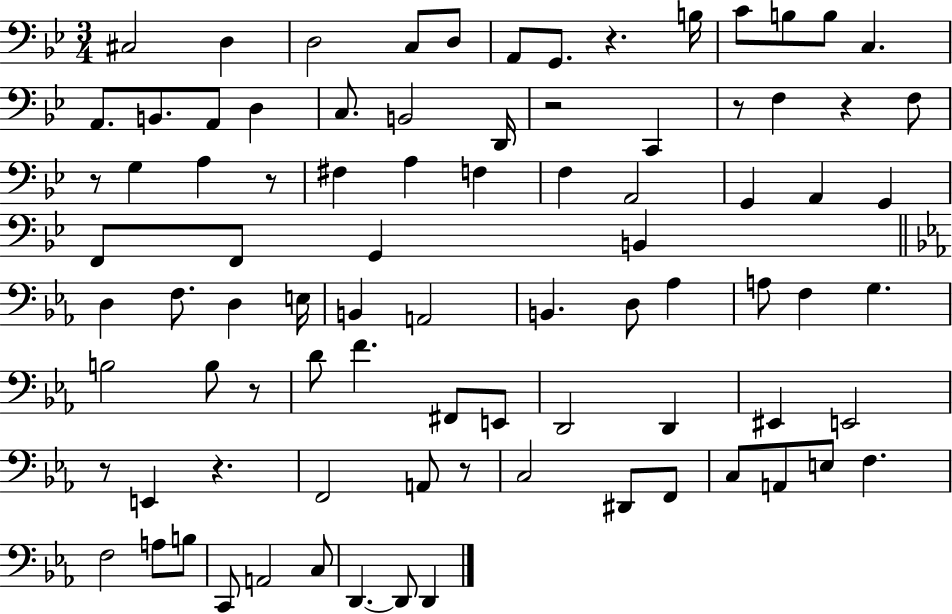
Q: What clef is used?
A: bass